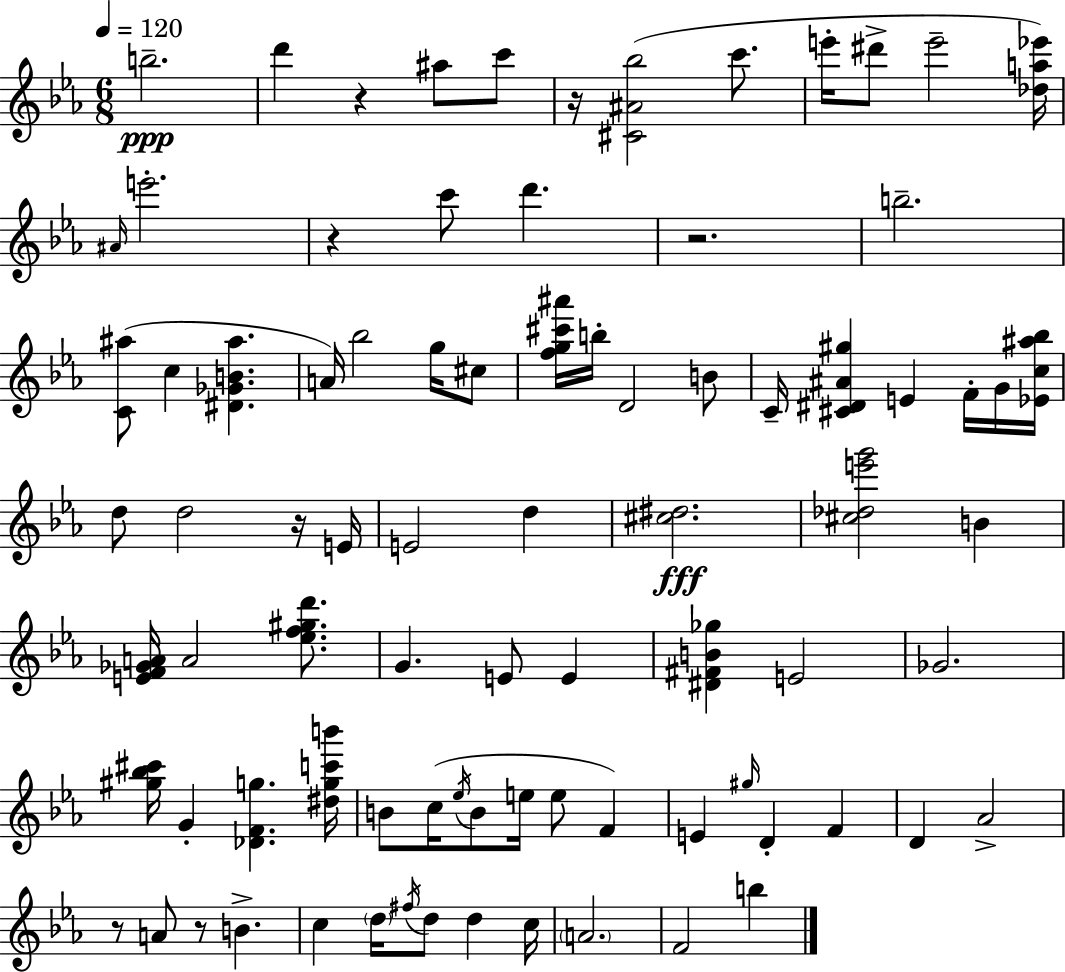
{
  \clef treble
  \numericTimeSignature
  \time 6/8
  \key c \minor
  \tempo 4 = 120
  b''2.--\ppp | d'''4 r4 ais''8 c'''8 | r16 <cis' ais' bes''>2( c'''8. | e'''16-. dis'''8-> e'''2-- <des'' a'' ees'''>16) | \break \grace { ais'16 } e'''2.-. | r4 c'''8 d'''4. | r2. | b''2.-- | \break <c' ais''>8( c''4 <dis' ges' b' ais''>4. | a'16) bes''2 g''16 cis''8 | <f'' g'' cis''' ais'''>16 b''16-. d'2 b'8 | c'16-- <cis' dis' ais' gis''>4 e'4 f'16-. g'16 <ees' c'' ais'' bes''>16 | \break d''8 d''2 r16 e'16 | e'2 d''4 | <cis'' dis''>2.\fff | <cis'' des'' e''' g'''>2 b'4 | \break <e' f' ges' a'>16 a'2 <ees'' f'' gis'' d'''>8. | g'4. e'8 e'4 | <dis' fis' b' ges''>4 e'2 | ges'2. | \break <gis'' bes'' cis'''>16 g'4-. <des' f' g''>4. <dis'' g'' c''' b'''>16 | b'8 c''16( \acciaccatura { ees''16 } b'8 e''16 e''8 f'4) | e'4 \grace { gis''16 } d'4-. f'4 | d'4 aes'2-> | \break r8 a'8 r8 b'4.-> | c''4 \parenthesize d''16 \acciaccatura { fis''16 } d''8 d''4 c''16 | \parenthesize a'2. | f'2 b''4 | \break \bar "|."
}